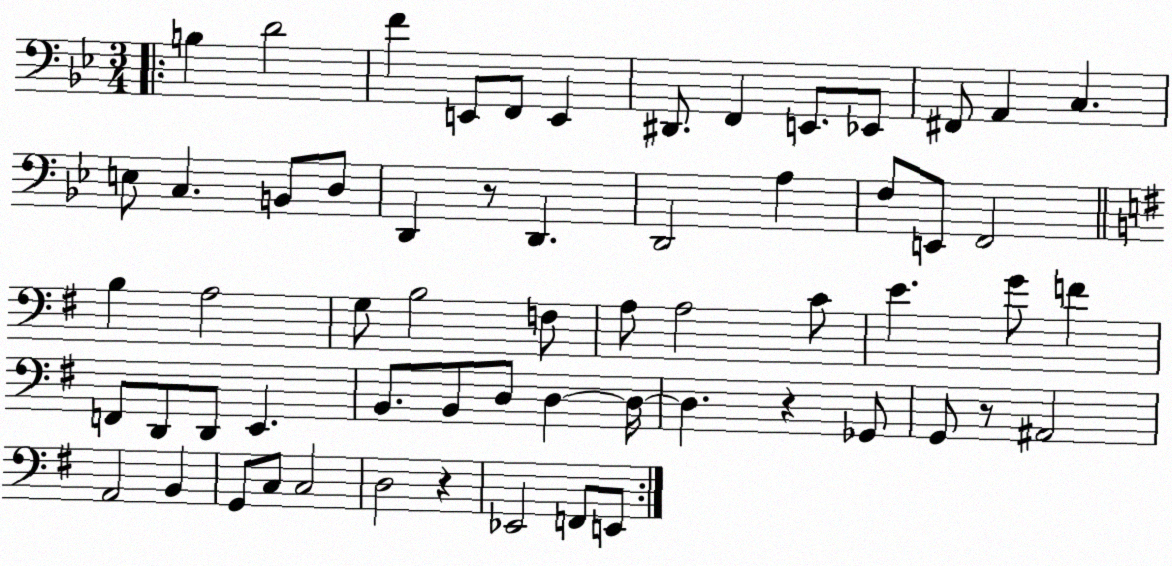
X:1
T:
M:3/4
L:1/8
K:Bb clef=bass
|: =B,2 D4 | F2 =E,, F,, =E,,2 | ^D,,3/2 F,,2 =E,,3/2 _E,, | ^F,, A,,2 C,3 |
=E, C,3 =B,, D, | D,,2 z D,,3 | D,,4 A,2 | F, =E,, F,,4 ||
K:G clef=bass
B,2 A,4 | G, B,4 =F, | A, A,4 C | E3 G =F2 |
=F,, D,, D,, E,,3 | B,,3/2 B,, D, D,2- D,/2- | D,3 z2 _G,, | G,, z ^A,,4 |
A,,4 B,,2 | G,, C, C,4 | D,4 z2 | _E,,4 =F,, =E,, :|